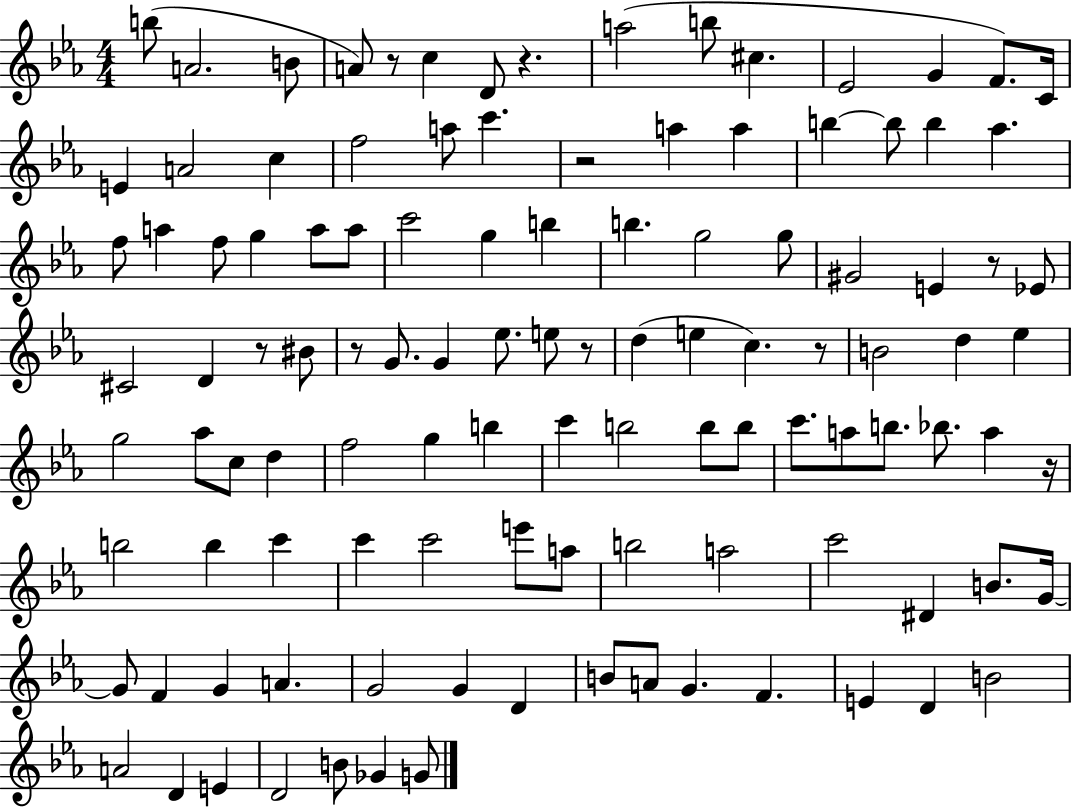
{
  \clef treble
  \numericTimeSignature
  \time 4/4
  \key ees \major
  b''8( a'2. b'8 | a'8) r8 c''4 d'8 r4. | a''2( b''8 cis''4. | ees'2 g'4 f'8.) c'16 | \break e'4 a'2 c''4 | f''2 a''8 c'''4. | r2 a''4 a''4 | b''4~ b''8 b''4 aes''4. | \break f''8 a''4 f''8 g''4 a''8 a''8 | c'''2 g''4 b''4 | b''4. g''2 g''8 | gis'2 e'4 r8 ees'8 | \break cis'2 d'4 r8 bis'8 | r8 g'8. g'4 ees''8. e''8 r8 | d''4( e''4 c''4.) r8 | b'2 d''4 ees''4 | \break g''2 aes''8 c''8 d''4 | f''2 g''4 b''4 | c'''4 b''2 b''8 b''8 | c'''8. a''8 b''8. bes''8. a''4 r16 | \break b''2 b''4 c'''4 | c'''4 c'''2 e'''8 a''8 | b''2 a''2 | c'''2 dis'4 b'8. g'16~ | \break g'8 f'4 g'4 a'4. | g'2 g'4 d'4 | b'8 a'8 g'4. f'4. | e'4 d'4 b'2 | \break a'2 d'4 e'4 | d'2 b'8 ges'4 g'8 | \bar "|."
}